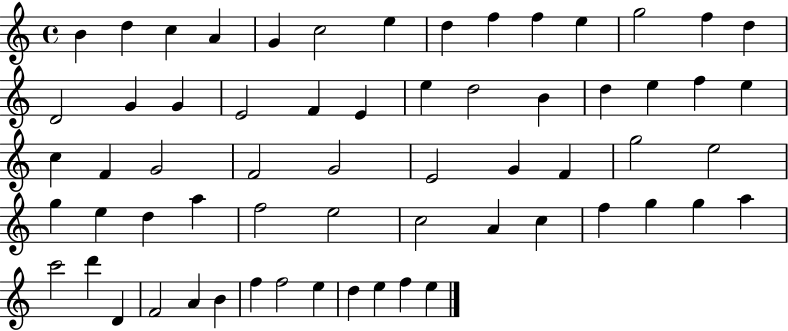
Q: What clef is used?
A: treble